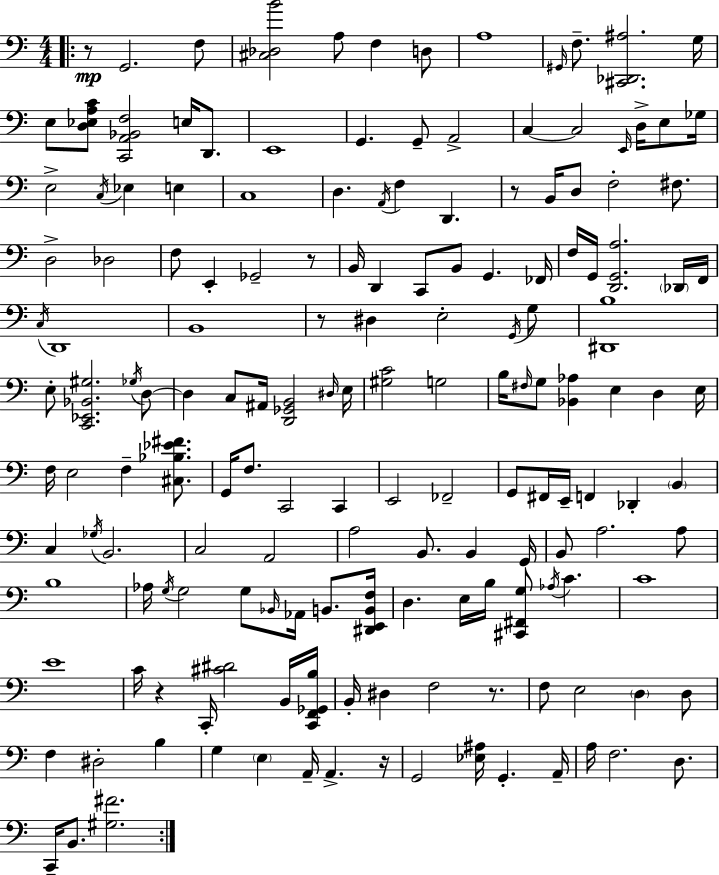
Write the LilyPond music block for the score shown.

{
  \clef bass
  \numericTimeSignature
  \time 4/4
  \key c \major
  \repeat volta 2 { \bar ".|:" r8\mp g,2. f8 | <cis des b'>2 a8 f4 d8 | a1 | \grace { gis,16 } f8.-- <cis, des, ais>2. g16 | \break e8 <d ees a c'>8 <c, a, bes, f>2 e16 d,8. | e,1 | g,4. g,8-- a,2-> | c4~ c2 \grace { e,16 } d16-> e8 ges16 | \break e2-> \acciaccatura { c16 } ees4 e4 | c1 | d4. \acciaccatura { a,16 } f4 d,4. | r8 b,16 d8 f2-. fis8. | \break d2-> des2 | f8 e,4-. ges,2-- r8 | b,16 d,4 c,8 b,8 g,4. fes,16 | f16 g,16 <d, g, a>2. \parenthesize des,16 f,16 | \break \acciaccatura { c16 } d,1 | b,1 | r8 dis4 e2-. \acciaccatura { g,16 } g8 | <dis, b>1 | \break e8-. <c, ees, bes, gis>2. \acciaccatura { ges16 } d8~ | d4 c8 ais,16 <d, ges, b,>2 \grace { dis16 } e16 | <gis c'>2 g2 | b16 \grace { fis16 } g8 <bes, aes>4 e4 d4 e16 | \break f16 e2 f4-- <cis bes ees' fis'>8. | g,16 f8. c,2 c,4 | e,2 fes,2-- | g,8 fis,16 e,16-- f,4 des,4-. \parenthesize b,4 | \break c4 \acciaccatura { ges16 } b,2. | c2 a,2 | a2 b,8. b,4 g,16 | b,8 a2. a8 | \break b1 | aes16 \acciaccatura { g16 } g2 g8 \grace { bes,16 } aes,16 b,8. <dis, e, b, f>16 | d4. e16 b16 <cis, fis, g>8 \acciaccatura { aes16 } c'4. | c'1 | \break e'1 | c'16 r4 c,16-. <cis' dis'>2 b,16 <c, f, ges, b>16 | b,16-. dis4 f2 r8. | f8 e2 \parenthesize d4 d8 | \break f4 dis2-. b4 | g4 \parenthesize e4 a,16-- a,4.-> r16 | g,2 <ees ais>16 g,4.-. a,16-- | a16 f2. d8. | \break c,16-- b,8. <gis fis'>2. | }
}